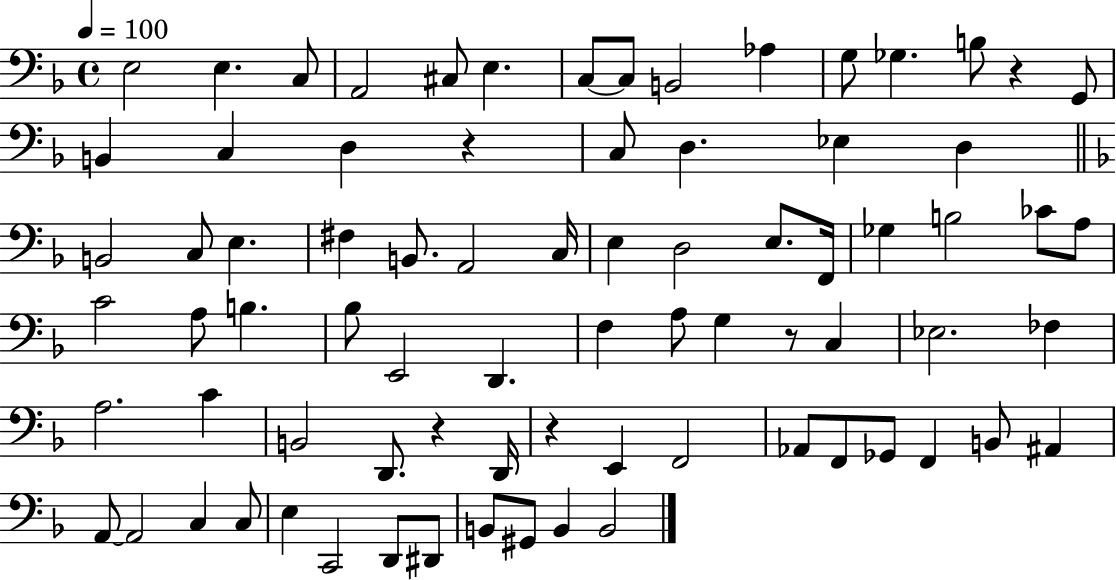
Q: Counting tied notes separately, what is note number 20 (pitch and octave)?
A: Eb3